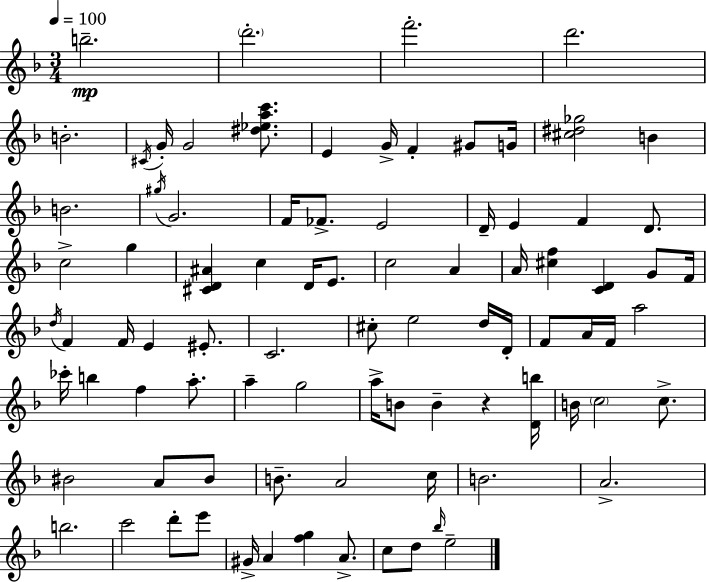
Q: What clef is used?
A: treble